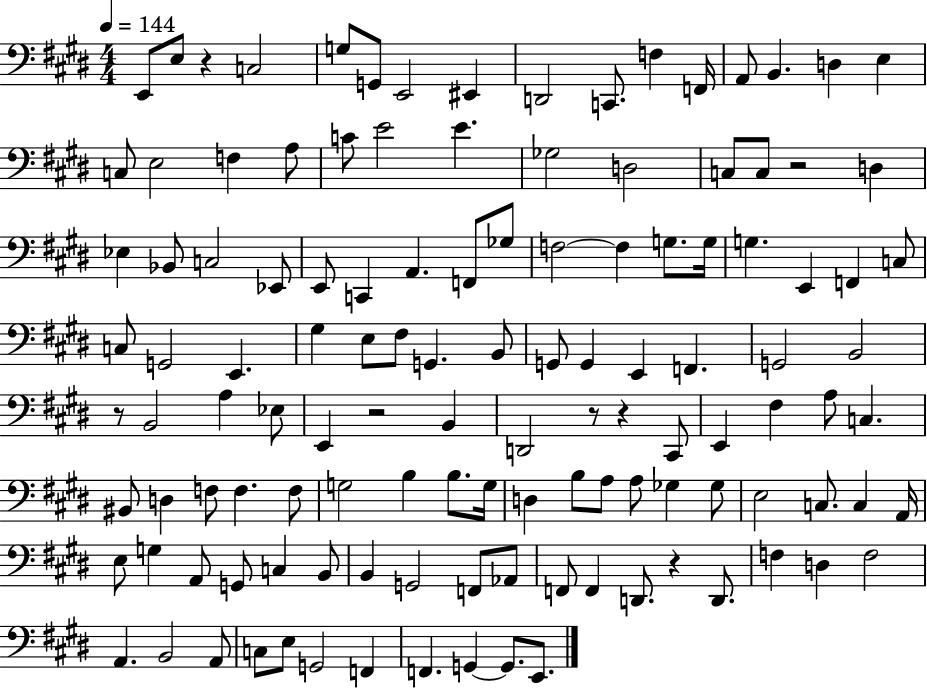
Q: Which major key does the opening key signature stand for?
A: E major